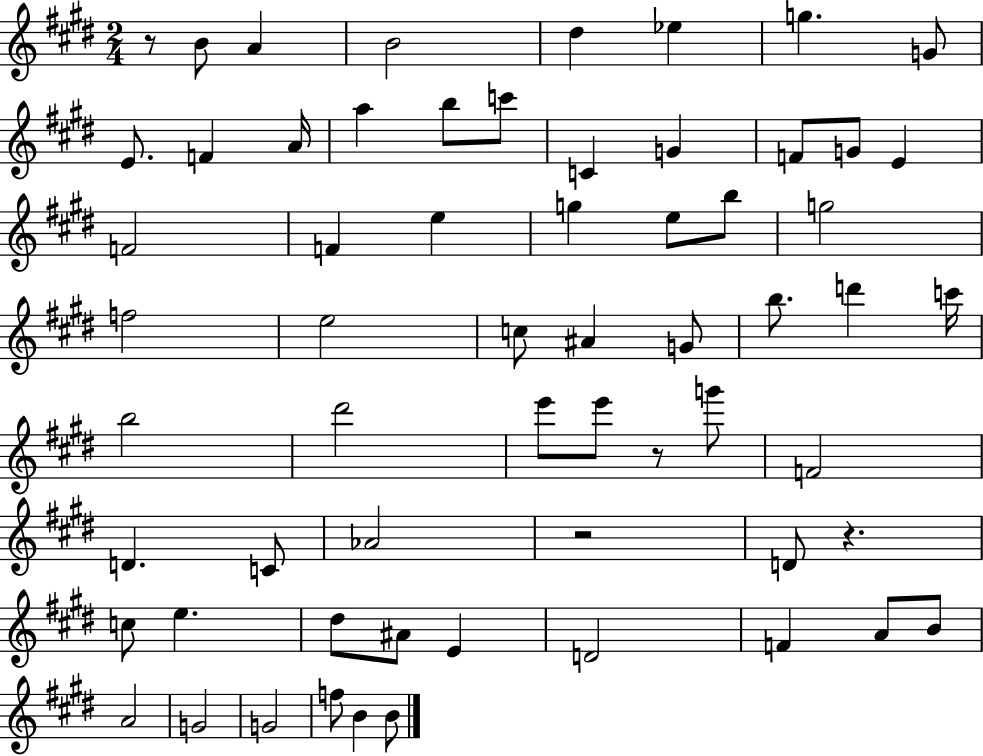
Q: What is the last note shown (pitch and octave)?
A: B4